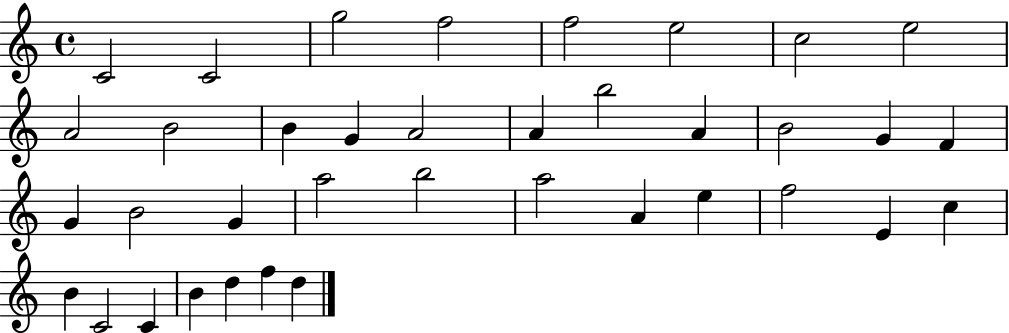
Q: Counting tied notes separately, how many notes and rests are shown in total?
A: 37